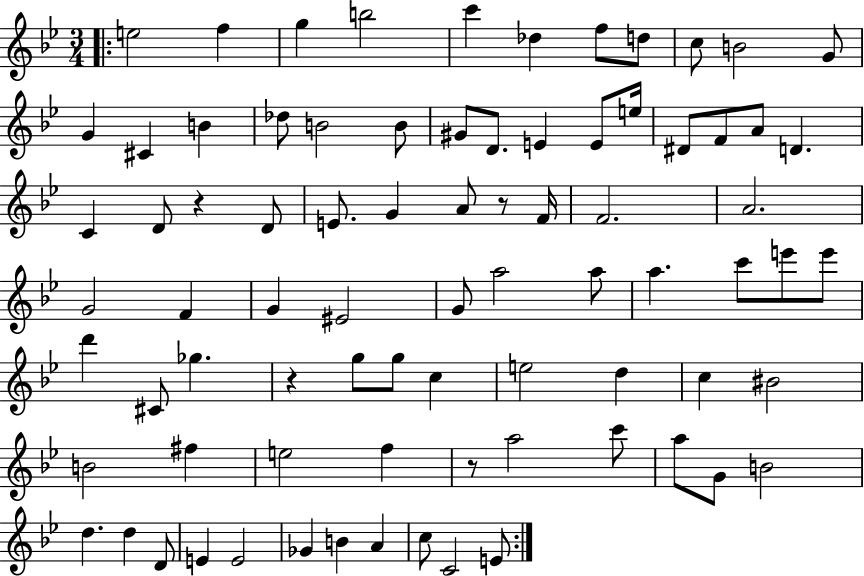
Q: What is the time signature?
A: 3/4